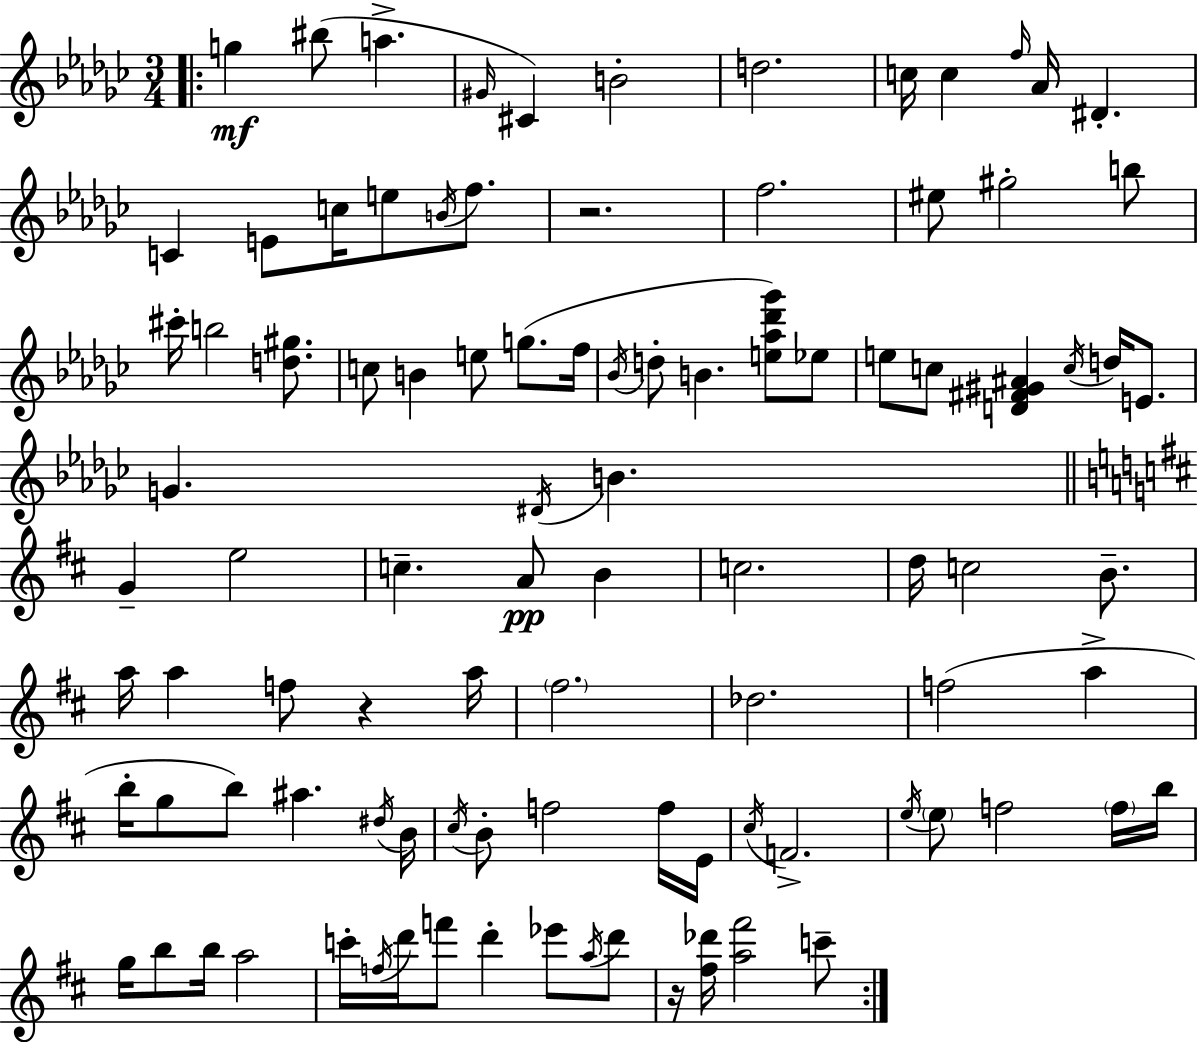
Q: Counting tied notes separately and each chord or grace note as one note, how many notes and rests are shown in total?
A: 97